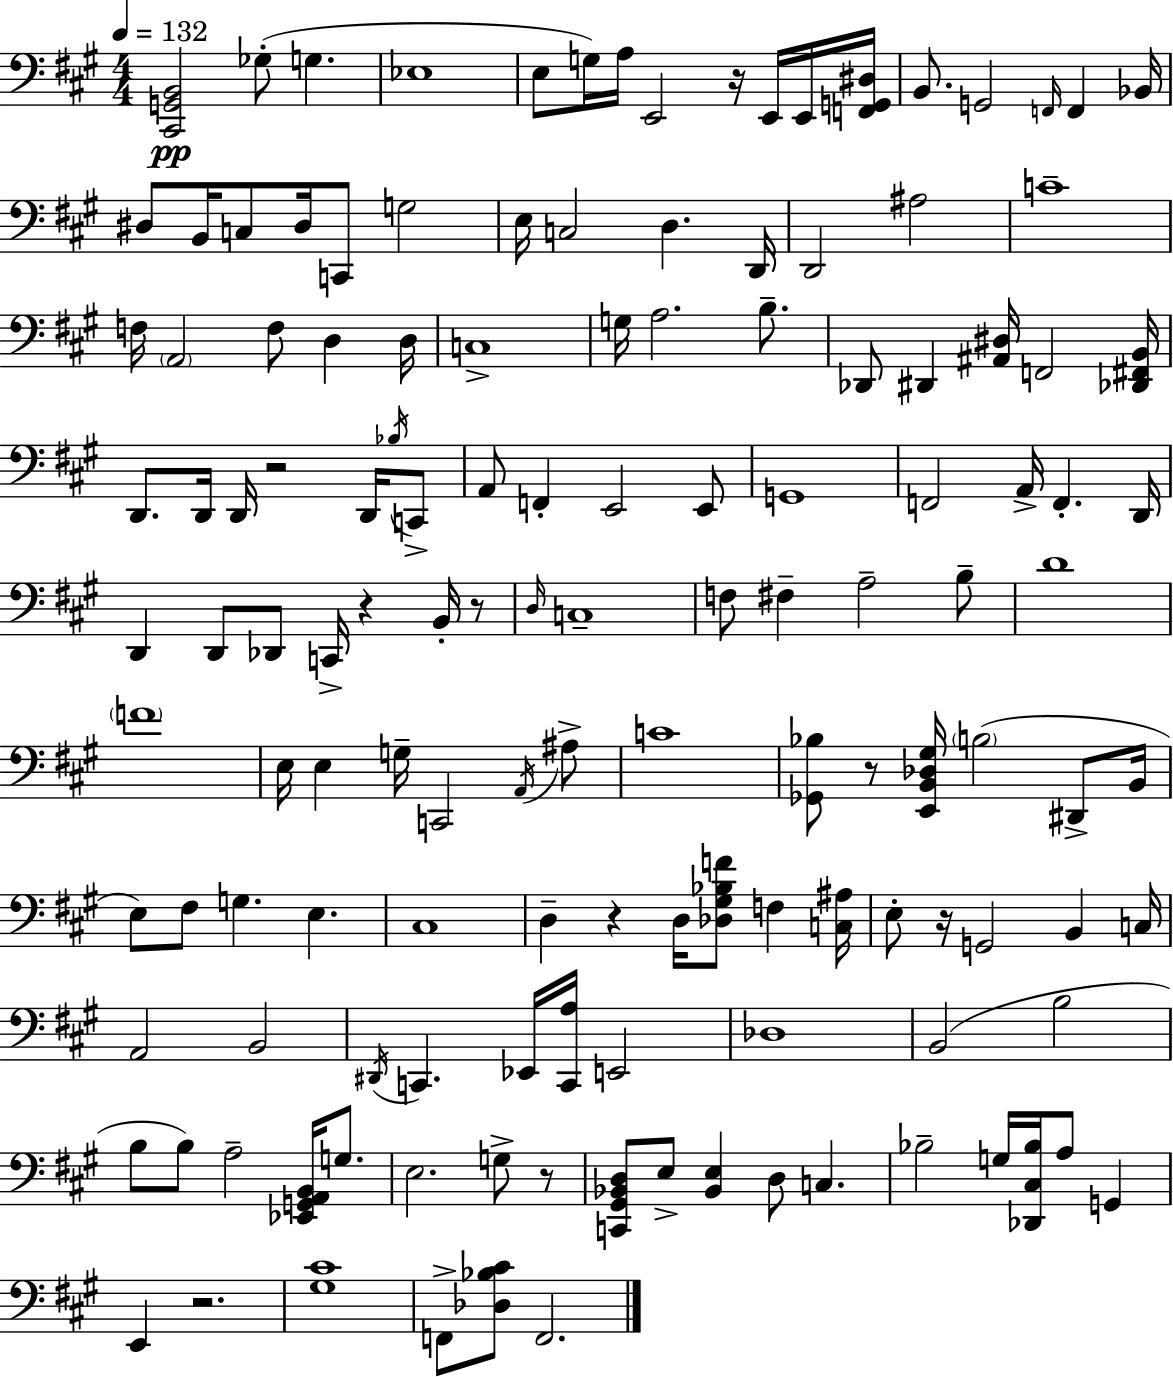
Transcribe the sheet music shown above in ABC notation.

X:1
T:
M:4/4
L:1/8
Q:1/4=132
K:A clef=bass
!pp![C,,=G,,B,,]4 (._G, =G,3 | _E,8 | E, =G,/2) A,/2 E,,4 z/2 E,,/2 E,,/2 [=F,,=G,,^D,]/2 | B,,3/2 =G,,4 {=F,,/2} =F,,2 _B,,/2 |
^D, B,,/2 =C, ^D,/2 =C,, =G,4 | E,/2 =C,4 D,3 D,,/2 | D,,4 ^A,4 | !tenuto!=C8 |
=F,/2 A,,4 =F, D,2 D,/2 | !accent!=C,8 | =G,/2 A,6 !tenuto!B,3/2 | _D,, ^D,,2 [^A,,^D,]/2 =F,,4 [_D,,^F,,B,,]/2 |
D,,3/2 D,,/2 D,,/2 z4 D,,/2 {/_B,/2} !accent!=C,, | A,, .=F,,2 E,,4 E,, | =G,,8 | =F,,4 !accent!A,,/2 .=F,,3 D,,/2 |
D,,2 D,, _D,, !accent!=C,,/2 z2 .B,,/2 z | {D,/2} !tenuto!=C,8 | =F, !tenuto!^F,2 !tenuto!A,4 !tenuto!B, | D8 |
=F8 | E,/2 E,2 !tenuto!=G,/2 =C,,4 {/A,,/2} !accent!^A, | =C8 | [_G,,_B,] z [E,,=B,,_D,^G,]/2 (=B,4 !accent!^D,, =B,,/2 |
E,) F, =G,3 E,3 | C,8 | !tenuto!D,2 z2 D,/2 [_D,G,_B,=F] =F,2 [=C,^A,]/2 | .E, z/2 =G,,4 B,,2 =C,/2 |
A,,4 B,,4 | {/^D,,/2} =C,,3 _E,,/2 [=C,,A,]/2 =E,,4 | _D,8 | (B,,4 B,4 |
B, B,) !tenuto!A,4 [_E,,=G,,A,,B,,]/2 =G,3/2 | E,6 !accent!=G, z | [=C,,G,,_B,,D,] !accent!E, [_B,,E,]2 D, =C,3 | !tenuto!_B,4 =G,/2 [_D,,C,_B,]/2 A, =G,,2 |
E,,2 z6 | [G,C]8 | !accent!=F,, [_D,_B,C] =F,,6 |]